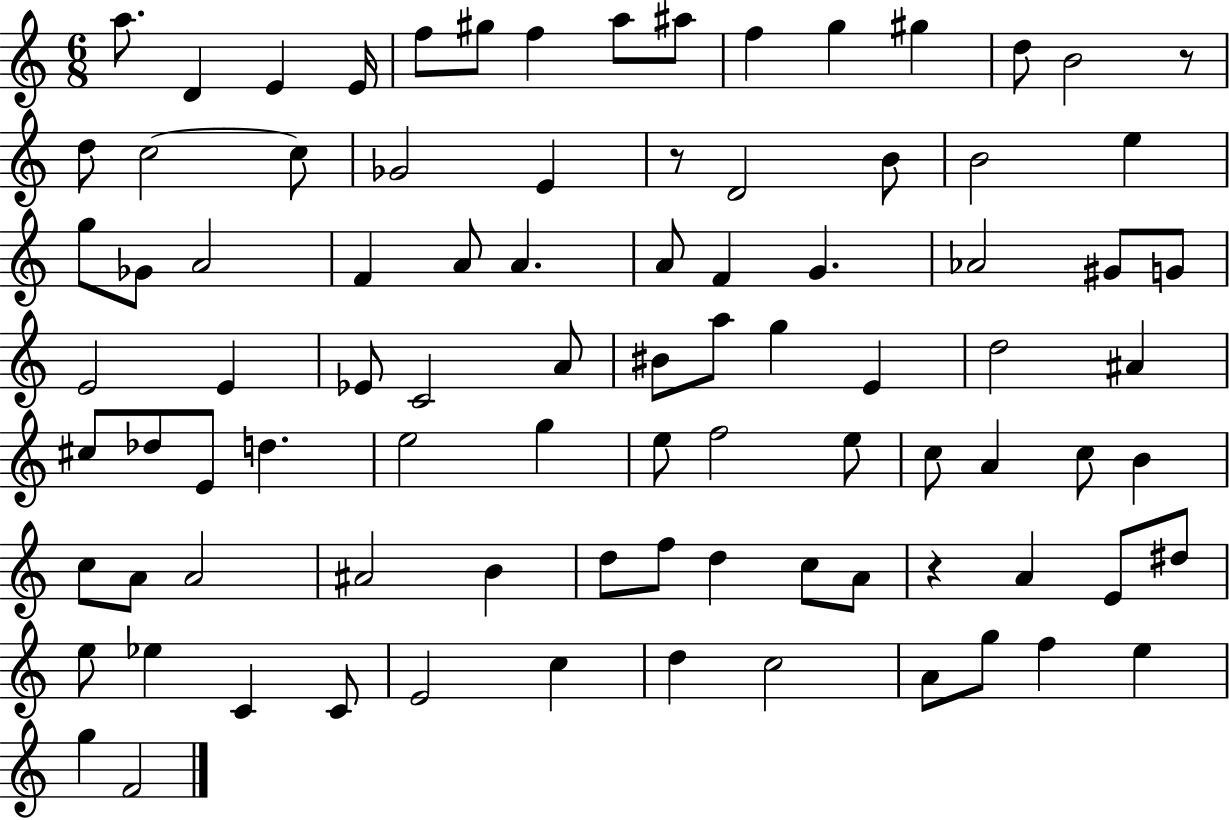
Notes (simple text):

A5/e. D4/q E4/q E4/s F5/e G#5/e F5/q A5/e A#5/e F5/q G5/q G#5/q D5/e B4/h R/e D5/e C5/h C5/e Gb4/h E4/q R/e D4/h B4/e B4/h E5/q G5/e Gb4/e A4/h F4/q A4/e A4/q. A4/e F4/q G4/q. Ab4/h G#4/e G4/e E4/h E4/q Eb4/e C4/h A4/e B#4/e A5/e G5/q E4/q D5/h A#4/q C#5/e Db5/e E4/e D5/q. E5/h G5/q E5/e F5/h E5/e C5/e A4/q C5/e B4/q C5/e A4/e A4/h A#4/h B4/q D5/e F5/e D5/q C5/e A4/e R/q A4/q E4/e D#5/e E5/e Eb5/q C4/q C4/e E4/h C5/q D5/q C5/h A4/e G5/e F5/q E5/q G5/q F4/h